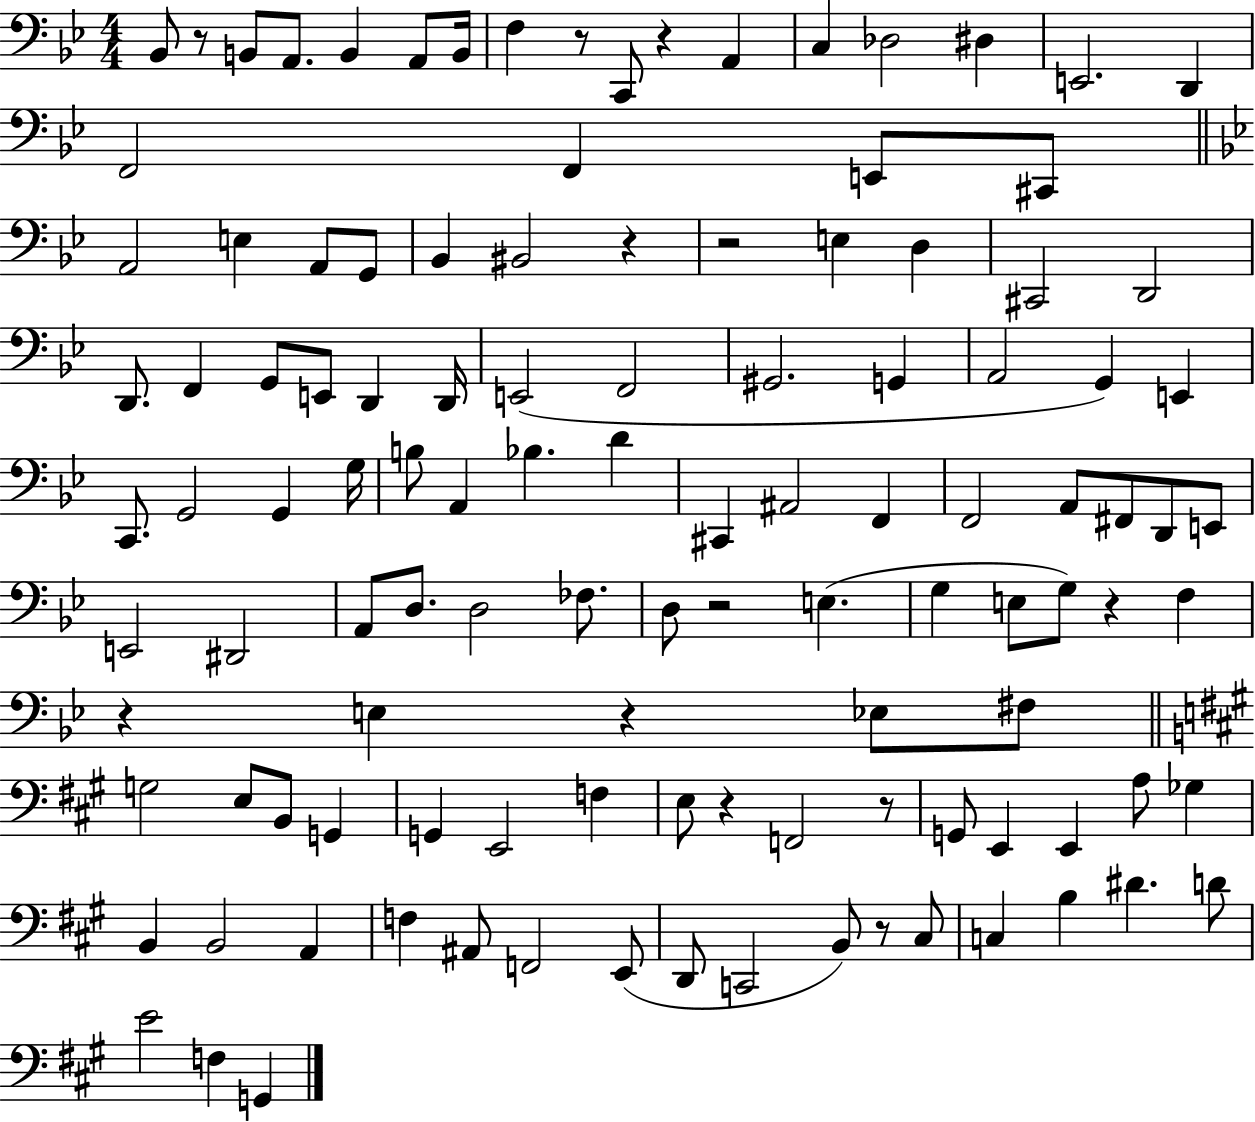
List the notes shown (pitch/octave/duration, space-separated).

Bb2/e R/e B2/e A2/e. B2/q A2/e B2/s F3/q R/e C2/e R/q A2/q C3/q Db3/h D#3/q E2/h. D2/q F2/h F2/q E2/e C#2/e A2/h E3/q A2/e G2/e Bb2/q B#2/h R/q R/h E3/q D3/q C#2/h D2/h D2/e. F2/q G2/e E2/e D2/q D2/s E2/h F2/h G#2/h. G2/q A2/h G2/q E2/q C2/e. G2/h G2/q G3/s B3/e A2/q Bb3/q. D4/q C#2/q A#2/h F2/q F2/h A2/e F#2/e D2/e E2/e E2/h D#2/h A2/e D3/e. D3/h Fb3/e. D3/e R/h E3/q. G3/q E3/e G3/e R/q F3/q R/q E3/q R/q Eb3/e F#3/e G3/h E3/e B2/e G2/q G2/q E2/h F3/q E3/e R/q F2/h R/e G2/e E2/q E2/q A3/e Gb3/q B2/q B2/h A2/q F3/q A#2/e F2/h E2/e D2/e C2/h B2/e R/e C#3/e C3/q B3/q D#4/q. D4/e E4/h F3/q G2/q